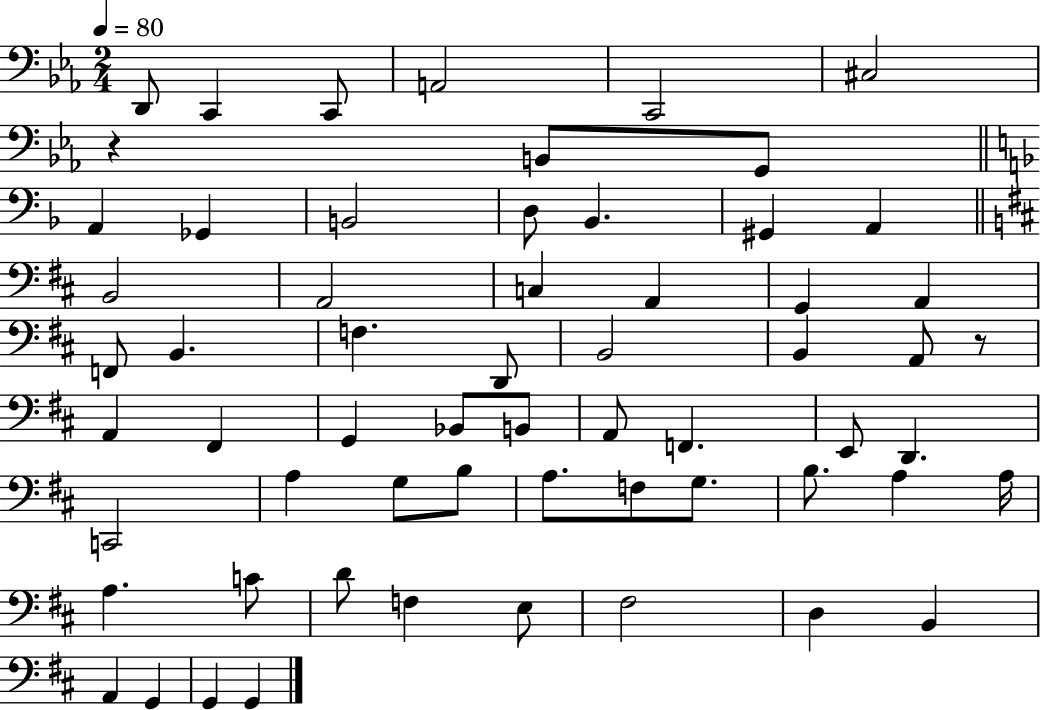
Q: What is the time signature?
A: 2/4